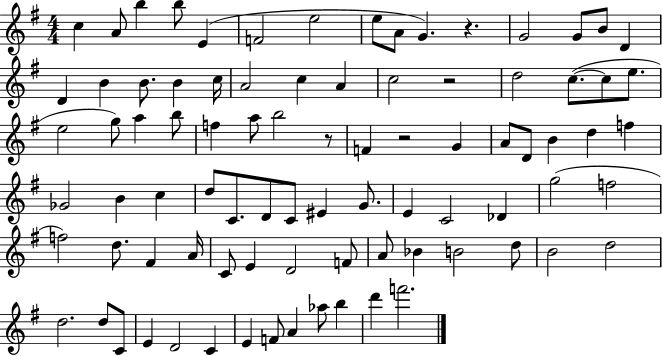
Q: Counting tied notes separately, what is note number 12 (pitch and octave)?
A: G4